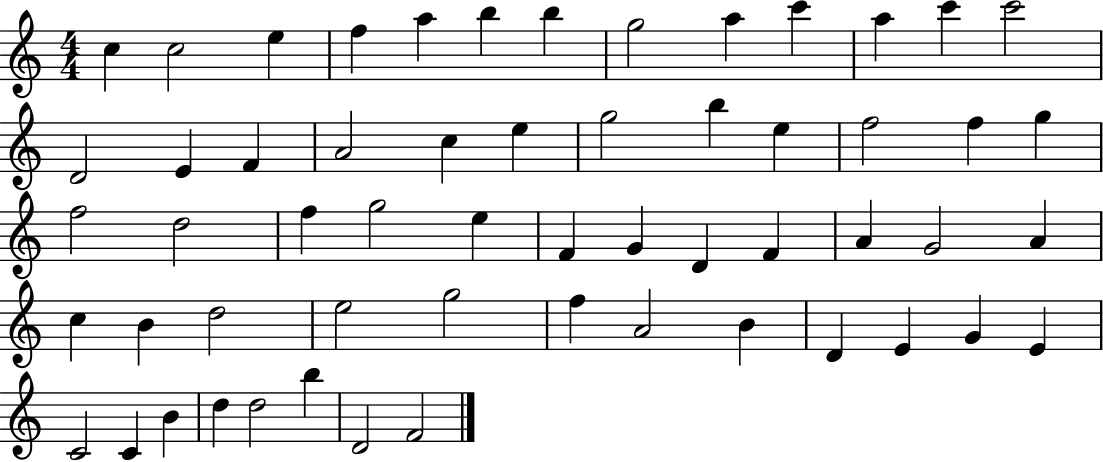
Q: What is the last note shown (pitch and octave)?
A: F4